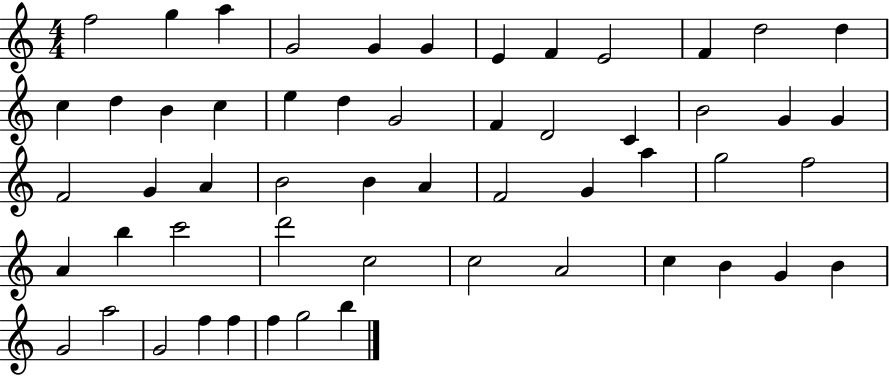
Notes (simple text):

F5/h G5/q A5/q G4/h G4/q G4/q E4/q F4/q E4/h F4/q D5/h D5/q C5/q D5/q B4/q C5/q E5/q D5/q G4/h F4/q D4/h C4/q B4/h G4/q G4/q F4/h G4/q A4/q B4/h B4/q A4/q F4/h G4/q A5/q G5/h F5/h A4/q B5/q C6/h D6/h C5/h C5/h A4/h C5/q B4/q G4/q B4/q G4/h A5/h G4/h F5/q F5/q F5/q G5/h B5/q